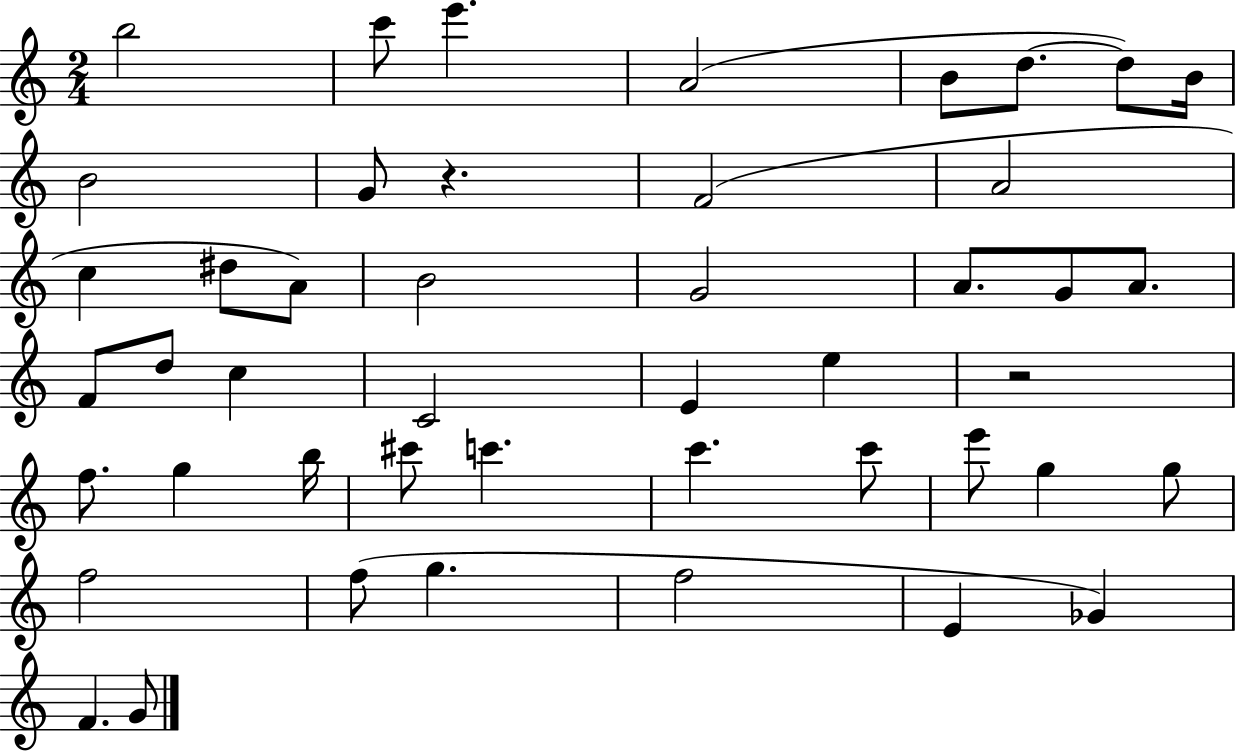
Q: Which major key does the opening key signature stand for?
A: C major